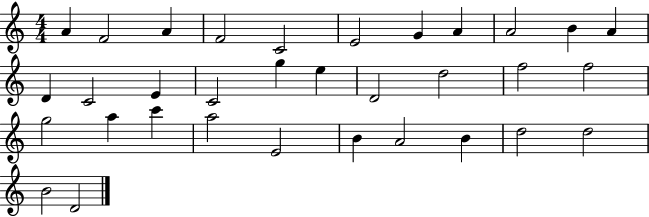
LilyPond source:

{
  \clef treble
  \numericTimeSignature
  \time 4/4
  \key c \major
  a'4 f'2 a'4 | f'2 c'2 | e'2 g'4 a'4 | a'2 b'4 a'4 | \break d'4 c'2 e'4 | c'2 g''4 e''4 | d'2 d''2 | f''2 f''2 | \break g''2 a''4 c'''4 | a''2 e'2 | b'4 a'2 b'4 | d''2 d''2 | \break b'2 d'2 | \bar "|."
}